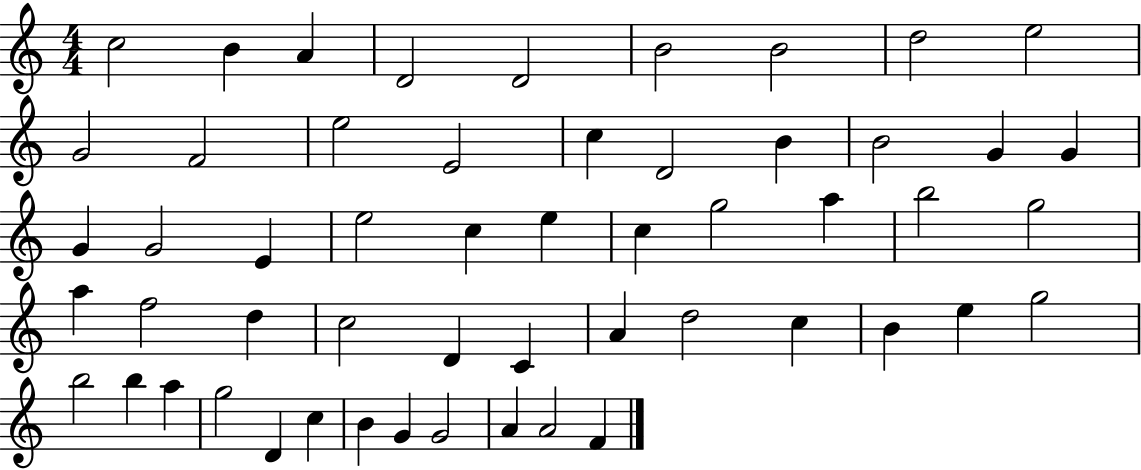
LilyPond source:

{
  \clef treble
  \numericTimeSignature
  \time 4/4
  \key c \major
  c''2 b'4 a'4 | d'2 d'2 | b'2 b'2 | d''2 e''2 | \break g'2 f'2 | e''2 e'2 | c''4 d'2 b'4 | b'2 g'4 g'4 | \break g'4 g'2 e'4 | e''2 c''4 e''4 | c''4 g''2 a''4 | b''2 g''2 | \break a''4 f''2 d''4 | c''2 d'4 c'4 | a'4 d''2 c''4 | b'4 e''4 g''2 | \break b''2 b''4 a''4 | g''2 d'4 c''4 | b'4 g'4 g'2 | a'4 a'2 f'4 | \break \bar "|."
}